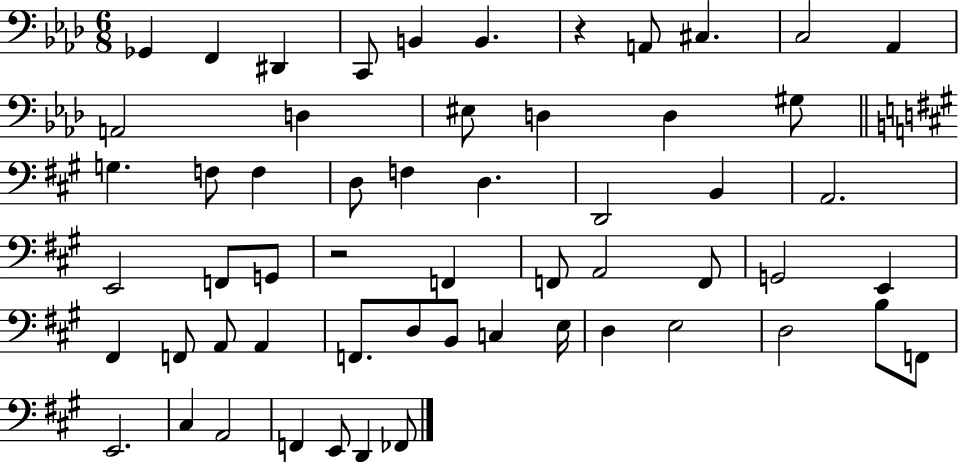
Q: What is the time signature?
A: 6/8